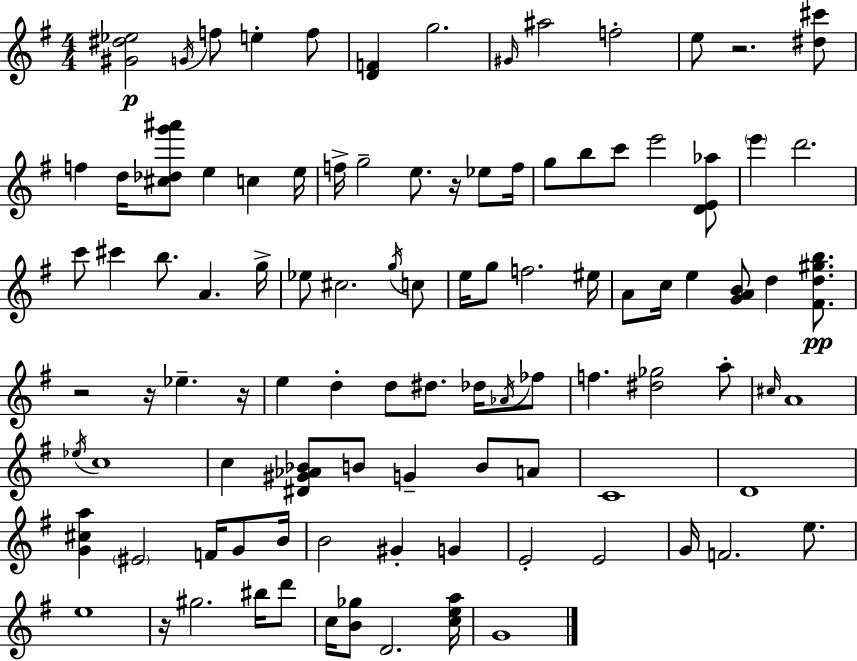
{
  \clef treble
  \numericTimeSignature
  \time 4/4
  \key e \minor
  <gis' dis'' ees''>2\p \acciaccatura { g'16 } f''8 e''4-. f''8 | <d' f'>4 g''2. | \grace { gis'16 } ais''2 f''2-. | e''8 r2. <dis'' cis'''>8 | \break f''4 d''16 <cis'' des'' g''' ais'''>8 e''4 c''4 e''16 | f''16-> g''2-- e''8. r16 ees''8 f''16 | g''8 b''8 c'''8 e'''2 <d' e' aes''>8 | \parenthesize e'''4 d'''2. | \break c'''8 cis'''4 b''8. a'4. g''16-> | ees''8 cis''2. \acciaccatura { g''16 } c''8 | e''16 g''8 f''2. eis''16 | a'8 c''16 e''4 <g' a' b'>8 d''4 <fis' d'' gis'' b''>8.\pp | \break r2 r16 ees''4.-- r16 | e''4 d''4-. d''8 dis''8. des''16 \acciaccatura { aes'16 } fes''8 | f''4. <dis'' ges''>2 a''8-. | \grace { cis''16 } a'1 | \break \acciaccatura { ees''16 } c''1 | c''4 <dis' gis' aes' bes'>8 b'8 g'4-- b'8 a'8 | c'1 | d'1 | \break <g' cis'' a''>4 \parenthesize eis'2 f'16 g'8 b'16 | b'2 gis'4-. g'4 | e'2-. e'2 | g'16 f'2. e''8. | \break e''1 | r16 gis''2. bis''16 d'''8 | c''16 <b' ges''>8 d'2. <c'' e'' a''>16 | g'1 | \break \bar "|."
}